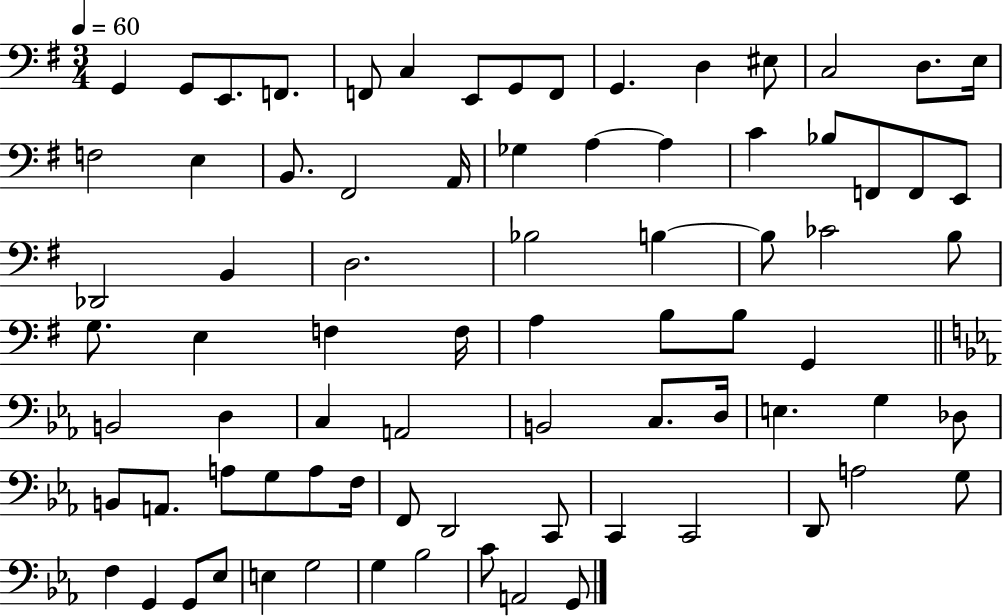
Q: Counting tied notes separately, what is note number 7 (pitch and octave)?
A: E2